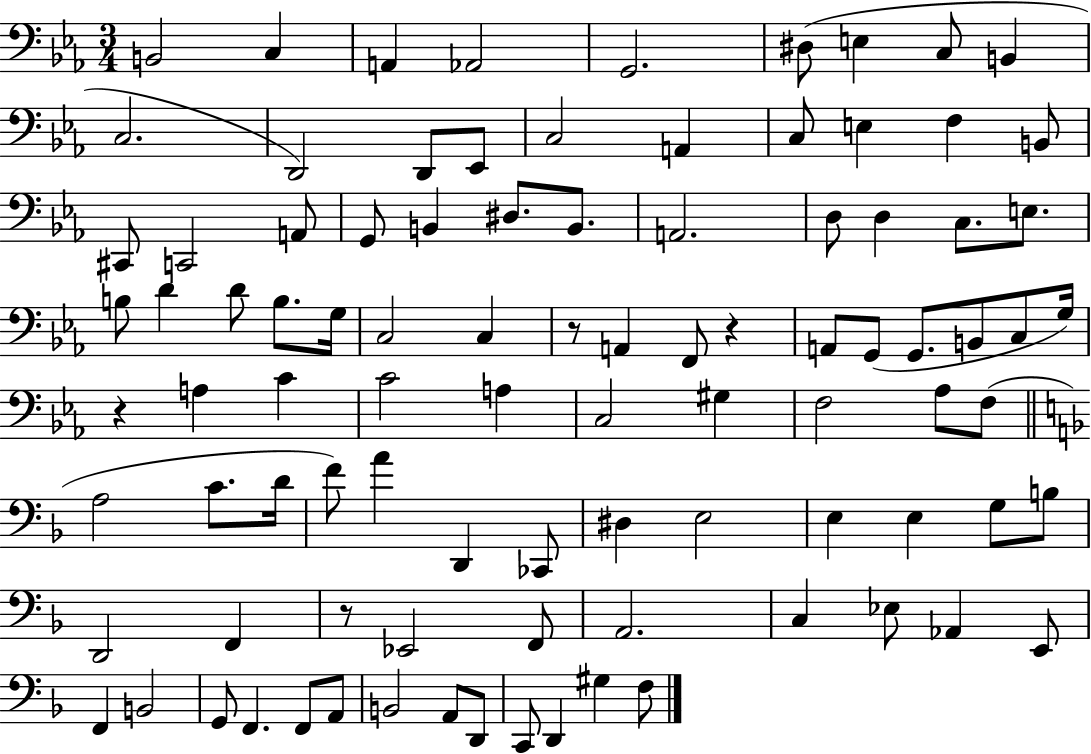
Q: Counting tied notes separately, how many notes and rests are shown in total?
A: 94